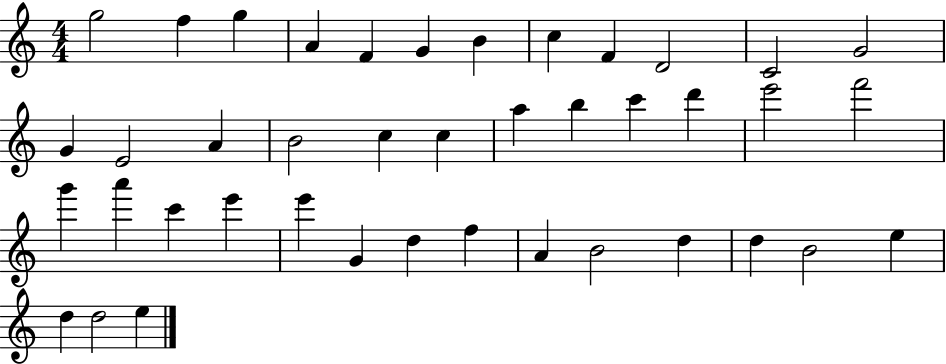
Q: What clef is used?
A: treble